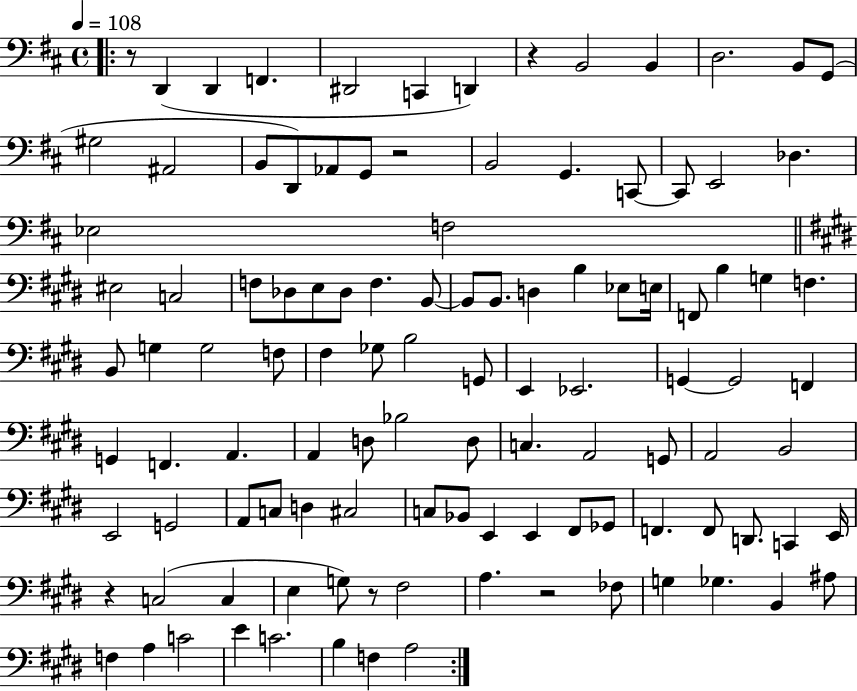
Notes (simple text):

R/e D2/q D2/q F2/q. D#2/h C2/q D2/q R/q B2/h B2/q D3/h. B2/e G2/e G#3/h A#2/h B2/e D2/e Ab2/e G2/e R/h B2/h G2/q. C2/e C2/e E2/h Db3/q. Eb3/h F3/h E#3/h C3/h F3/e Db3/e E3/e Db3/e F3/q. B2/e B2/e B2/e. D3/q B3/q Eb3/e E3/s F2/e B3/q G3/q F3/q. B2/e G3/q G3/h F3/e F#3/q Gb3/e B3/h G2/e E2/q Eb2/h. G2/q G2/h F2/q G2/q F2/q. A2/q. A2/q D3/e Bb3/h D3/e C3/q. A2/h G2/e A2/h B2/h E2/h G2/h A2/e C3/e D3/q C#3/h C3/e Bb2/e E2/q E2/q F#2/e Gb2/e F2/q. F2/e D2/e. C2/q E2/s R/q C3/h C3/q E3/q G3/e R/e F#3/h A3/q. R/h Fb3/e G3/q Gb3/q. B2/q A#3/e F3/q A3/q C4/h E4/q C4/h. B3/q F3/q A3/h